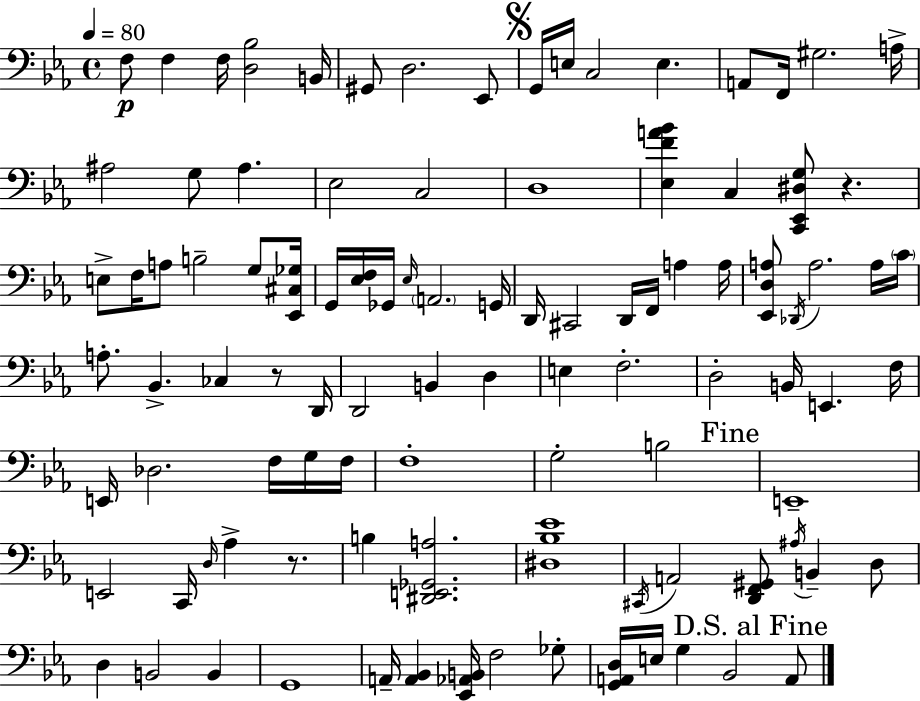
{
  \clef bass
  \time 4/4
  \defaultTimeSignature
  \key ees \major
  \tempo 4 = 80
  f8\p f4 f16 <d bes>2 b,16 | gis,8 d2. ees,8 | \mark \markup { \musicglyph "scripts.segno" } g,16 e16 c2 e4. | a,8 f,16 gis2. a16-> | \break ais2 g8 ais4. | ees2 c2 | d1 | <ees f' a' bes'>4 c4 <c, ees, dis g>8 r4. | \break e8-> f16 a8 b2-- g8 <ees, cis ges>16 | g,16 <ees f>16 ges,16 \grace { ees16 } \parenthesize a,2. g,16 | d,16 cis,2 d,16 f,16 a4 a16 | <ees, d a>8 \acciaccatura { des,16 } a2. a16 \parenthesize c'16 | \break a8.-. bes,4.-> ces4 r8 d,16 | d,2 b,4 d4 | e4 f2.-. | d2-. b,16 e,4. f16 | \break e,16 des2. f16 g16 f16 | f1-. | g2-. b2 | \once \override Score.RehearsalMark.break-visibility = #begin-of-line-invisible \once \override Score.RehearsalMark.self-alignment-X = #RIGHT \mark "Fine" e,1-- | \break e,2 c,16 \grace { d16 } aes4-> r8. | b4 <dis, e, ges, a>2. | <dis bes ees'>1 | \acciaccatura { cis,16 } a,2 <d, f, gis,>8 \acciaccatura { ais16 } b,4-- d8 | \break d4 b,2 b,4 | g,1 | a,16-- <a, bes,>4 <ees, aes, b,>16 f2 ges8-. | <g, a, d>16 e16 g4 bes,2 a,8 | \break \once \override Score.RehearsalMark.break-visibility = #begin-of-line-invisible \once \override Score.RehearsalMark.self-alignment-X = #RIGHT \mark "D.S. al Fine" \bar "|."
}